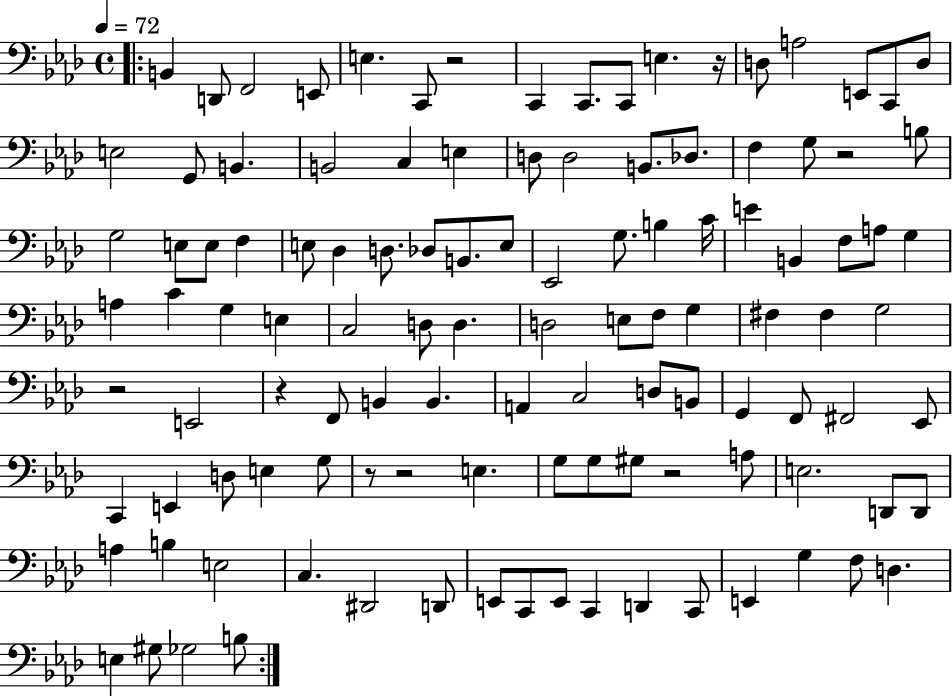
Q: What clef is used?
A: bass